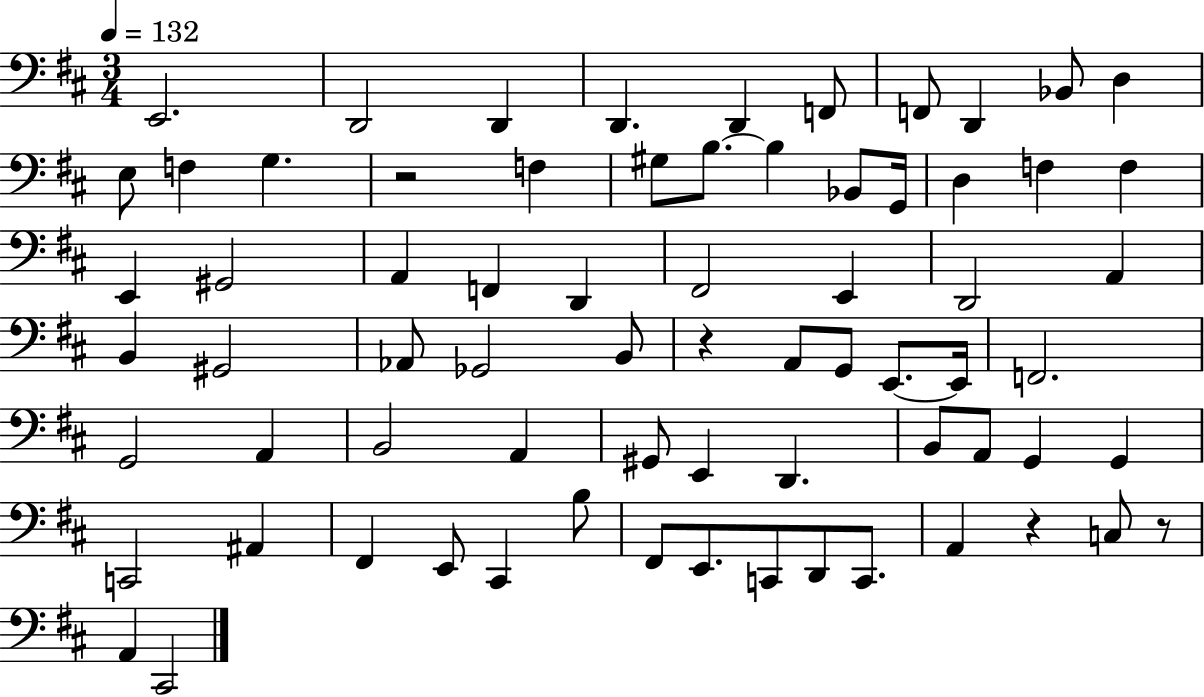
{
  \clef bass
  \numericTimeSignature
  \time 3/4
  \key d \major
  \tempo 4 = 132
  e,2. | d,2 d,4 | d,4. d,4 f,8 | f,8 d,4 bes,8 d4 | \break e8 f4 g4. | r2 f4 | gis8 b8.~ b4 bes,8 g,16 | d4 f4 f4 | \break e,4 gis,2 | a,4 f,4 d,4 | fis,2 e,4 | d,2 a,4 | \break b,4 gis,2 | aes,8 ges,2 b,8 | r4 a,8 g,8 e,8.~ e,16 | f,2. | \break g,2 a,4 | b,2 a,4 | gis,8 e,4 d,4. | b,8 a,8 g,4 g,4 | \break c,2 ais,4 | fis,4 e,8 cis,4 b8 | fis,8 e,8. c,8 d,8 c,8. | a,4 r4 c8 r8 | \break a,4 cis,2 | \bar "|."
}